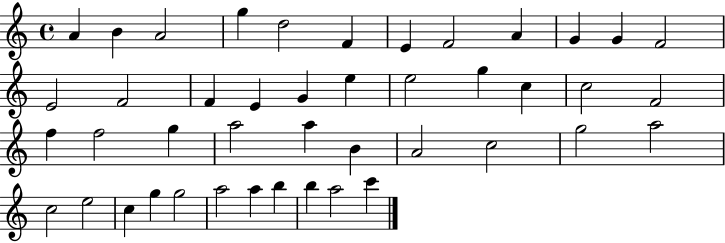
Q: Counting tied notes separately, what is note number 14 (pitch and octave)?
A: F4